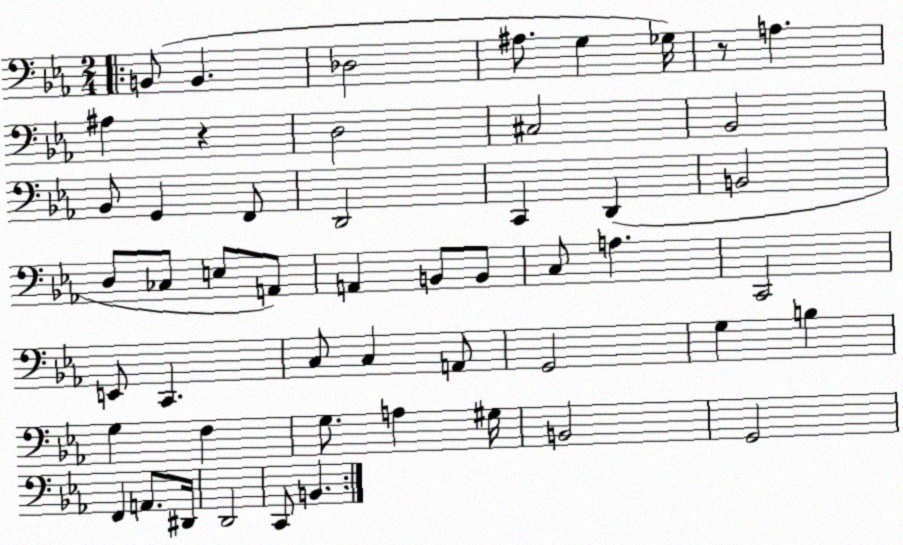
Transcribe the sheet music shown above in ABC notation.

X:1
T:
M:2/4
L:1/8
K:Eb clef=bass
|: (=B,, =B,,3 | _D,4 | ^A,3/2 G,2 _G,/2) | z =A,3 |
^A,2 z2 | D,4 | ^C,4 | B,,4 |
B,, G,,2 F,, | D,,4 | C,,2 (D,,2 | =B,,4 |
D, _C, =E, =A,,) | =A,,2 =B,, =B,, | C, =A,3 | C,,4 |
=E,, C,,3 | C, C,2 =A,, | G,,4 | G,2 =B,2 |
G,2 F,2 | G,3/2 =A,2 ^G,/2 | =B,,4 | G,,4 |
F,,2 =A,,3/2 ^D,,/2 | D,,4 | C,, =B,,3 :|